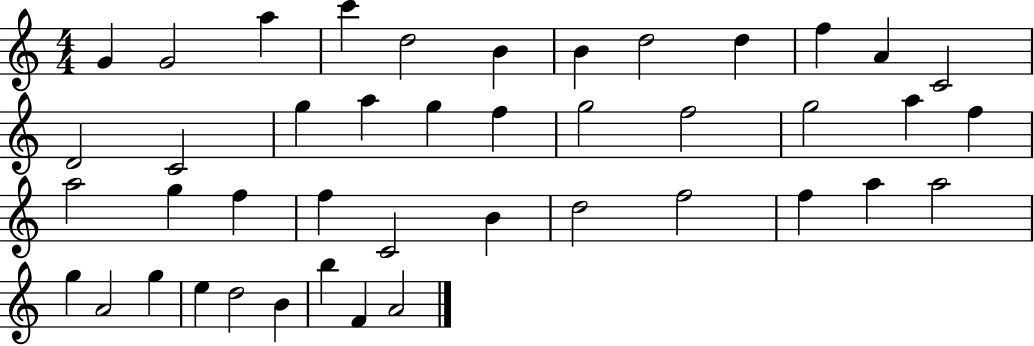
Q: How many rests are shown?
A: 0